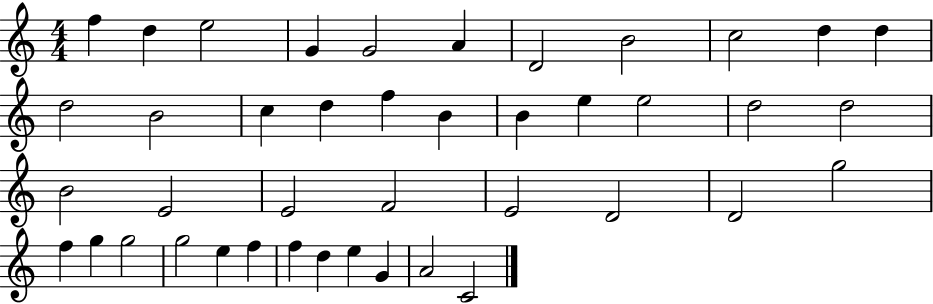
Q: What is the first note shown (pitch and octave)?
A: F5